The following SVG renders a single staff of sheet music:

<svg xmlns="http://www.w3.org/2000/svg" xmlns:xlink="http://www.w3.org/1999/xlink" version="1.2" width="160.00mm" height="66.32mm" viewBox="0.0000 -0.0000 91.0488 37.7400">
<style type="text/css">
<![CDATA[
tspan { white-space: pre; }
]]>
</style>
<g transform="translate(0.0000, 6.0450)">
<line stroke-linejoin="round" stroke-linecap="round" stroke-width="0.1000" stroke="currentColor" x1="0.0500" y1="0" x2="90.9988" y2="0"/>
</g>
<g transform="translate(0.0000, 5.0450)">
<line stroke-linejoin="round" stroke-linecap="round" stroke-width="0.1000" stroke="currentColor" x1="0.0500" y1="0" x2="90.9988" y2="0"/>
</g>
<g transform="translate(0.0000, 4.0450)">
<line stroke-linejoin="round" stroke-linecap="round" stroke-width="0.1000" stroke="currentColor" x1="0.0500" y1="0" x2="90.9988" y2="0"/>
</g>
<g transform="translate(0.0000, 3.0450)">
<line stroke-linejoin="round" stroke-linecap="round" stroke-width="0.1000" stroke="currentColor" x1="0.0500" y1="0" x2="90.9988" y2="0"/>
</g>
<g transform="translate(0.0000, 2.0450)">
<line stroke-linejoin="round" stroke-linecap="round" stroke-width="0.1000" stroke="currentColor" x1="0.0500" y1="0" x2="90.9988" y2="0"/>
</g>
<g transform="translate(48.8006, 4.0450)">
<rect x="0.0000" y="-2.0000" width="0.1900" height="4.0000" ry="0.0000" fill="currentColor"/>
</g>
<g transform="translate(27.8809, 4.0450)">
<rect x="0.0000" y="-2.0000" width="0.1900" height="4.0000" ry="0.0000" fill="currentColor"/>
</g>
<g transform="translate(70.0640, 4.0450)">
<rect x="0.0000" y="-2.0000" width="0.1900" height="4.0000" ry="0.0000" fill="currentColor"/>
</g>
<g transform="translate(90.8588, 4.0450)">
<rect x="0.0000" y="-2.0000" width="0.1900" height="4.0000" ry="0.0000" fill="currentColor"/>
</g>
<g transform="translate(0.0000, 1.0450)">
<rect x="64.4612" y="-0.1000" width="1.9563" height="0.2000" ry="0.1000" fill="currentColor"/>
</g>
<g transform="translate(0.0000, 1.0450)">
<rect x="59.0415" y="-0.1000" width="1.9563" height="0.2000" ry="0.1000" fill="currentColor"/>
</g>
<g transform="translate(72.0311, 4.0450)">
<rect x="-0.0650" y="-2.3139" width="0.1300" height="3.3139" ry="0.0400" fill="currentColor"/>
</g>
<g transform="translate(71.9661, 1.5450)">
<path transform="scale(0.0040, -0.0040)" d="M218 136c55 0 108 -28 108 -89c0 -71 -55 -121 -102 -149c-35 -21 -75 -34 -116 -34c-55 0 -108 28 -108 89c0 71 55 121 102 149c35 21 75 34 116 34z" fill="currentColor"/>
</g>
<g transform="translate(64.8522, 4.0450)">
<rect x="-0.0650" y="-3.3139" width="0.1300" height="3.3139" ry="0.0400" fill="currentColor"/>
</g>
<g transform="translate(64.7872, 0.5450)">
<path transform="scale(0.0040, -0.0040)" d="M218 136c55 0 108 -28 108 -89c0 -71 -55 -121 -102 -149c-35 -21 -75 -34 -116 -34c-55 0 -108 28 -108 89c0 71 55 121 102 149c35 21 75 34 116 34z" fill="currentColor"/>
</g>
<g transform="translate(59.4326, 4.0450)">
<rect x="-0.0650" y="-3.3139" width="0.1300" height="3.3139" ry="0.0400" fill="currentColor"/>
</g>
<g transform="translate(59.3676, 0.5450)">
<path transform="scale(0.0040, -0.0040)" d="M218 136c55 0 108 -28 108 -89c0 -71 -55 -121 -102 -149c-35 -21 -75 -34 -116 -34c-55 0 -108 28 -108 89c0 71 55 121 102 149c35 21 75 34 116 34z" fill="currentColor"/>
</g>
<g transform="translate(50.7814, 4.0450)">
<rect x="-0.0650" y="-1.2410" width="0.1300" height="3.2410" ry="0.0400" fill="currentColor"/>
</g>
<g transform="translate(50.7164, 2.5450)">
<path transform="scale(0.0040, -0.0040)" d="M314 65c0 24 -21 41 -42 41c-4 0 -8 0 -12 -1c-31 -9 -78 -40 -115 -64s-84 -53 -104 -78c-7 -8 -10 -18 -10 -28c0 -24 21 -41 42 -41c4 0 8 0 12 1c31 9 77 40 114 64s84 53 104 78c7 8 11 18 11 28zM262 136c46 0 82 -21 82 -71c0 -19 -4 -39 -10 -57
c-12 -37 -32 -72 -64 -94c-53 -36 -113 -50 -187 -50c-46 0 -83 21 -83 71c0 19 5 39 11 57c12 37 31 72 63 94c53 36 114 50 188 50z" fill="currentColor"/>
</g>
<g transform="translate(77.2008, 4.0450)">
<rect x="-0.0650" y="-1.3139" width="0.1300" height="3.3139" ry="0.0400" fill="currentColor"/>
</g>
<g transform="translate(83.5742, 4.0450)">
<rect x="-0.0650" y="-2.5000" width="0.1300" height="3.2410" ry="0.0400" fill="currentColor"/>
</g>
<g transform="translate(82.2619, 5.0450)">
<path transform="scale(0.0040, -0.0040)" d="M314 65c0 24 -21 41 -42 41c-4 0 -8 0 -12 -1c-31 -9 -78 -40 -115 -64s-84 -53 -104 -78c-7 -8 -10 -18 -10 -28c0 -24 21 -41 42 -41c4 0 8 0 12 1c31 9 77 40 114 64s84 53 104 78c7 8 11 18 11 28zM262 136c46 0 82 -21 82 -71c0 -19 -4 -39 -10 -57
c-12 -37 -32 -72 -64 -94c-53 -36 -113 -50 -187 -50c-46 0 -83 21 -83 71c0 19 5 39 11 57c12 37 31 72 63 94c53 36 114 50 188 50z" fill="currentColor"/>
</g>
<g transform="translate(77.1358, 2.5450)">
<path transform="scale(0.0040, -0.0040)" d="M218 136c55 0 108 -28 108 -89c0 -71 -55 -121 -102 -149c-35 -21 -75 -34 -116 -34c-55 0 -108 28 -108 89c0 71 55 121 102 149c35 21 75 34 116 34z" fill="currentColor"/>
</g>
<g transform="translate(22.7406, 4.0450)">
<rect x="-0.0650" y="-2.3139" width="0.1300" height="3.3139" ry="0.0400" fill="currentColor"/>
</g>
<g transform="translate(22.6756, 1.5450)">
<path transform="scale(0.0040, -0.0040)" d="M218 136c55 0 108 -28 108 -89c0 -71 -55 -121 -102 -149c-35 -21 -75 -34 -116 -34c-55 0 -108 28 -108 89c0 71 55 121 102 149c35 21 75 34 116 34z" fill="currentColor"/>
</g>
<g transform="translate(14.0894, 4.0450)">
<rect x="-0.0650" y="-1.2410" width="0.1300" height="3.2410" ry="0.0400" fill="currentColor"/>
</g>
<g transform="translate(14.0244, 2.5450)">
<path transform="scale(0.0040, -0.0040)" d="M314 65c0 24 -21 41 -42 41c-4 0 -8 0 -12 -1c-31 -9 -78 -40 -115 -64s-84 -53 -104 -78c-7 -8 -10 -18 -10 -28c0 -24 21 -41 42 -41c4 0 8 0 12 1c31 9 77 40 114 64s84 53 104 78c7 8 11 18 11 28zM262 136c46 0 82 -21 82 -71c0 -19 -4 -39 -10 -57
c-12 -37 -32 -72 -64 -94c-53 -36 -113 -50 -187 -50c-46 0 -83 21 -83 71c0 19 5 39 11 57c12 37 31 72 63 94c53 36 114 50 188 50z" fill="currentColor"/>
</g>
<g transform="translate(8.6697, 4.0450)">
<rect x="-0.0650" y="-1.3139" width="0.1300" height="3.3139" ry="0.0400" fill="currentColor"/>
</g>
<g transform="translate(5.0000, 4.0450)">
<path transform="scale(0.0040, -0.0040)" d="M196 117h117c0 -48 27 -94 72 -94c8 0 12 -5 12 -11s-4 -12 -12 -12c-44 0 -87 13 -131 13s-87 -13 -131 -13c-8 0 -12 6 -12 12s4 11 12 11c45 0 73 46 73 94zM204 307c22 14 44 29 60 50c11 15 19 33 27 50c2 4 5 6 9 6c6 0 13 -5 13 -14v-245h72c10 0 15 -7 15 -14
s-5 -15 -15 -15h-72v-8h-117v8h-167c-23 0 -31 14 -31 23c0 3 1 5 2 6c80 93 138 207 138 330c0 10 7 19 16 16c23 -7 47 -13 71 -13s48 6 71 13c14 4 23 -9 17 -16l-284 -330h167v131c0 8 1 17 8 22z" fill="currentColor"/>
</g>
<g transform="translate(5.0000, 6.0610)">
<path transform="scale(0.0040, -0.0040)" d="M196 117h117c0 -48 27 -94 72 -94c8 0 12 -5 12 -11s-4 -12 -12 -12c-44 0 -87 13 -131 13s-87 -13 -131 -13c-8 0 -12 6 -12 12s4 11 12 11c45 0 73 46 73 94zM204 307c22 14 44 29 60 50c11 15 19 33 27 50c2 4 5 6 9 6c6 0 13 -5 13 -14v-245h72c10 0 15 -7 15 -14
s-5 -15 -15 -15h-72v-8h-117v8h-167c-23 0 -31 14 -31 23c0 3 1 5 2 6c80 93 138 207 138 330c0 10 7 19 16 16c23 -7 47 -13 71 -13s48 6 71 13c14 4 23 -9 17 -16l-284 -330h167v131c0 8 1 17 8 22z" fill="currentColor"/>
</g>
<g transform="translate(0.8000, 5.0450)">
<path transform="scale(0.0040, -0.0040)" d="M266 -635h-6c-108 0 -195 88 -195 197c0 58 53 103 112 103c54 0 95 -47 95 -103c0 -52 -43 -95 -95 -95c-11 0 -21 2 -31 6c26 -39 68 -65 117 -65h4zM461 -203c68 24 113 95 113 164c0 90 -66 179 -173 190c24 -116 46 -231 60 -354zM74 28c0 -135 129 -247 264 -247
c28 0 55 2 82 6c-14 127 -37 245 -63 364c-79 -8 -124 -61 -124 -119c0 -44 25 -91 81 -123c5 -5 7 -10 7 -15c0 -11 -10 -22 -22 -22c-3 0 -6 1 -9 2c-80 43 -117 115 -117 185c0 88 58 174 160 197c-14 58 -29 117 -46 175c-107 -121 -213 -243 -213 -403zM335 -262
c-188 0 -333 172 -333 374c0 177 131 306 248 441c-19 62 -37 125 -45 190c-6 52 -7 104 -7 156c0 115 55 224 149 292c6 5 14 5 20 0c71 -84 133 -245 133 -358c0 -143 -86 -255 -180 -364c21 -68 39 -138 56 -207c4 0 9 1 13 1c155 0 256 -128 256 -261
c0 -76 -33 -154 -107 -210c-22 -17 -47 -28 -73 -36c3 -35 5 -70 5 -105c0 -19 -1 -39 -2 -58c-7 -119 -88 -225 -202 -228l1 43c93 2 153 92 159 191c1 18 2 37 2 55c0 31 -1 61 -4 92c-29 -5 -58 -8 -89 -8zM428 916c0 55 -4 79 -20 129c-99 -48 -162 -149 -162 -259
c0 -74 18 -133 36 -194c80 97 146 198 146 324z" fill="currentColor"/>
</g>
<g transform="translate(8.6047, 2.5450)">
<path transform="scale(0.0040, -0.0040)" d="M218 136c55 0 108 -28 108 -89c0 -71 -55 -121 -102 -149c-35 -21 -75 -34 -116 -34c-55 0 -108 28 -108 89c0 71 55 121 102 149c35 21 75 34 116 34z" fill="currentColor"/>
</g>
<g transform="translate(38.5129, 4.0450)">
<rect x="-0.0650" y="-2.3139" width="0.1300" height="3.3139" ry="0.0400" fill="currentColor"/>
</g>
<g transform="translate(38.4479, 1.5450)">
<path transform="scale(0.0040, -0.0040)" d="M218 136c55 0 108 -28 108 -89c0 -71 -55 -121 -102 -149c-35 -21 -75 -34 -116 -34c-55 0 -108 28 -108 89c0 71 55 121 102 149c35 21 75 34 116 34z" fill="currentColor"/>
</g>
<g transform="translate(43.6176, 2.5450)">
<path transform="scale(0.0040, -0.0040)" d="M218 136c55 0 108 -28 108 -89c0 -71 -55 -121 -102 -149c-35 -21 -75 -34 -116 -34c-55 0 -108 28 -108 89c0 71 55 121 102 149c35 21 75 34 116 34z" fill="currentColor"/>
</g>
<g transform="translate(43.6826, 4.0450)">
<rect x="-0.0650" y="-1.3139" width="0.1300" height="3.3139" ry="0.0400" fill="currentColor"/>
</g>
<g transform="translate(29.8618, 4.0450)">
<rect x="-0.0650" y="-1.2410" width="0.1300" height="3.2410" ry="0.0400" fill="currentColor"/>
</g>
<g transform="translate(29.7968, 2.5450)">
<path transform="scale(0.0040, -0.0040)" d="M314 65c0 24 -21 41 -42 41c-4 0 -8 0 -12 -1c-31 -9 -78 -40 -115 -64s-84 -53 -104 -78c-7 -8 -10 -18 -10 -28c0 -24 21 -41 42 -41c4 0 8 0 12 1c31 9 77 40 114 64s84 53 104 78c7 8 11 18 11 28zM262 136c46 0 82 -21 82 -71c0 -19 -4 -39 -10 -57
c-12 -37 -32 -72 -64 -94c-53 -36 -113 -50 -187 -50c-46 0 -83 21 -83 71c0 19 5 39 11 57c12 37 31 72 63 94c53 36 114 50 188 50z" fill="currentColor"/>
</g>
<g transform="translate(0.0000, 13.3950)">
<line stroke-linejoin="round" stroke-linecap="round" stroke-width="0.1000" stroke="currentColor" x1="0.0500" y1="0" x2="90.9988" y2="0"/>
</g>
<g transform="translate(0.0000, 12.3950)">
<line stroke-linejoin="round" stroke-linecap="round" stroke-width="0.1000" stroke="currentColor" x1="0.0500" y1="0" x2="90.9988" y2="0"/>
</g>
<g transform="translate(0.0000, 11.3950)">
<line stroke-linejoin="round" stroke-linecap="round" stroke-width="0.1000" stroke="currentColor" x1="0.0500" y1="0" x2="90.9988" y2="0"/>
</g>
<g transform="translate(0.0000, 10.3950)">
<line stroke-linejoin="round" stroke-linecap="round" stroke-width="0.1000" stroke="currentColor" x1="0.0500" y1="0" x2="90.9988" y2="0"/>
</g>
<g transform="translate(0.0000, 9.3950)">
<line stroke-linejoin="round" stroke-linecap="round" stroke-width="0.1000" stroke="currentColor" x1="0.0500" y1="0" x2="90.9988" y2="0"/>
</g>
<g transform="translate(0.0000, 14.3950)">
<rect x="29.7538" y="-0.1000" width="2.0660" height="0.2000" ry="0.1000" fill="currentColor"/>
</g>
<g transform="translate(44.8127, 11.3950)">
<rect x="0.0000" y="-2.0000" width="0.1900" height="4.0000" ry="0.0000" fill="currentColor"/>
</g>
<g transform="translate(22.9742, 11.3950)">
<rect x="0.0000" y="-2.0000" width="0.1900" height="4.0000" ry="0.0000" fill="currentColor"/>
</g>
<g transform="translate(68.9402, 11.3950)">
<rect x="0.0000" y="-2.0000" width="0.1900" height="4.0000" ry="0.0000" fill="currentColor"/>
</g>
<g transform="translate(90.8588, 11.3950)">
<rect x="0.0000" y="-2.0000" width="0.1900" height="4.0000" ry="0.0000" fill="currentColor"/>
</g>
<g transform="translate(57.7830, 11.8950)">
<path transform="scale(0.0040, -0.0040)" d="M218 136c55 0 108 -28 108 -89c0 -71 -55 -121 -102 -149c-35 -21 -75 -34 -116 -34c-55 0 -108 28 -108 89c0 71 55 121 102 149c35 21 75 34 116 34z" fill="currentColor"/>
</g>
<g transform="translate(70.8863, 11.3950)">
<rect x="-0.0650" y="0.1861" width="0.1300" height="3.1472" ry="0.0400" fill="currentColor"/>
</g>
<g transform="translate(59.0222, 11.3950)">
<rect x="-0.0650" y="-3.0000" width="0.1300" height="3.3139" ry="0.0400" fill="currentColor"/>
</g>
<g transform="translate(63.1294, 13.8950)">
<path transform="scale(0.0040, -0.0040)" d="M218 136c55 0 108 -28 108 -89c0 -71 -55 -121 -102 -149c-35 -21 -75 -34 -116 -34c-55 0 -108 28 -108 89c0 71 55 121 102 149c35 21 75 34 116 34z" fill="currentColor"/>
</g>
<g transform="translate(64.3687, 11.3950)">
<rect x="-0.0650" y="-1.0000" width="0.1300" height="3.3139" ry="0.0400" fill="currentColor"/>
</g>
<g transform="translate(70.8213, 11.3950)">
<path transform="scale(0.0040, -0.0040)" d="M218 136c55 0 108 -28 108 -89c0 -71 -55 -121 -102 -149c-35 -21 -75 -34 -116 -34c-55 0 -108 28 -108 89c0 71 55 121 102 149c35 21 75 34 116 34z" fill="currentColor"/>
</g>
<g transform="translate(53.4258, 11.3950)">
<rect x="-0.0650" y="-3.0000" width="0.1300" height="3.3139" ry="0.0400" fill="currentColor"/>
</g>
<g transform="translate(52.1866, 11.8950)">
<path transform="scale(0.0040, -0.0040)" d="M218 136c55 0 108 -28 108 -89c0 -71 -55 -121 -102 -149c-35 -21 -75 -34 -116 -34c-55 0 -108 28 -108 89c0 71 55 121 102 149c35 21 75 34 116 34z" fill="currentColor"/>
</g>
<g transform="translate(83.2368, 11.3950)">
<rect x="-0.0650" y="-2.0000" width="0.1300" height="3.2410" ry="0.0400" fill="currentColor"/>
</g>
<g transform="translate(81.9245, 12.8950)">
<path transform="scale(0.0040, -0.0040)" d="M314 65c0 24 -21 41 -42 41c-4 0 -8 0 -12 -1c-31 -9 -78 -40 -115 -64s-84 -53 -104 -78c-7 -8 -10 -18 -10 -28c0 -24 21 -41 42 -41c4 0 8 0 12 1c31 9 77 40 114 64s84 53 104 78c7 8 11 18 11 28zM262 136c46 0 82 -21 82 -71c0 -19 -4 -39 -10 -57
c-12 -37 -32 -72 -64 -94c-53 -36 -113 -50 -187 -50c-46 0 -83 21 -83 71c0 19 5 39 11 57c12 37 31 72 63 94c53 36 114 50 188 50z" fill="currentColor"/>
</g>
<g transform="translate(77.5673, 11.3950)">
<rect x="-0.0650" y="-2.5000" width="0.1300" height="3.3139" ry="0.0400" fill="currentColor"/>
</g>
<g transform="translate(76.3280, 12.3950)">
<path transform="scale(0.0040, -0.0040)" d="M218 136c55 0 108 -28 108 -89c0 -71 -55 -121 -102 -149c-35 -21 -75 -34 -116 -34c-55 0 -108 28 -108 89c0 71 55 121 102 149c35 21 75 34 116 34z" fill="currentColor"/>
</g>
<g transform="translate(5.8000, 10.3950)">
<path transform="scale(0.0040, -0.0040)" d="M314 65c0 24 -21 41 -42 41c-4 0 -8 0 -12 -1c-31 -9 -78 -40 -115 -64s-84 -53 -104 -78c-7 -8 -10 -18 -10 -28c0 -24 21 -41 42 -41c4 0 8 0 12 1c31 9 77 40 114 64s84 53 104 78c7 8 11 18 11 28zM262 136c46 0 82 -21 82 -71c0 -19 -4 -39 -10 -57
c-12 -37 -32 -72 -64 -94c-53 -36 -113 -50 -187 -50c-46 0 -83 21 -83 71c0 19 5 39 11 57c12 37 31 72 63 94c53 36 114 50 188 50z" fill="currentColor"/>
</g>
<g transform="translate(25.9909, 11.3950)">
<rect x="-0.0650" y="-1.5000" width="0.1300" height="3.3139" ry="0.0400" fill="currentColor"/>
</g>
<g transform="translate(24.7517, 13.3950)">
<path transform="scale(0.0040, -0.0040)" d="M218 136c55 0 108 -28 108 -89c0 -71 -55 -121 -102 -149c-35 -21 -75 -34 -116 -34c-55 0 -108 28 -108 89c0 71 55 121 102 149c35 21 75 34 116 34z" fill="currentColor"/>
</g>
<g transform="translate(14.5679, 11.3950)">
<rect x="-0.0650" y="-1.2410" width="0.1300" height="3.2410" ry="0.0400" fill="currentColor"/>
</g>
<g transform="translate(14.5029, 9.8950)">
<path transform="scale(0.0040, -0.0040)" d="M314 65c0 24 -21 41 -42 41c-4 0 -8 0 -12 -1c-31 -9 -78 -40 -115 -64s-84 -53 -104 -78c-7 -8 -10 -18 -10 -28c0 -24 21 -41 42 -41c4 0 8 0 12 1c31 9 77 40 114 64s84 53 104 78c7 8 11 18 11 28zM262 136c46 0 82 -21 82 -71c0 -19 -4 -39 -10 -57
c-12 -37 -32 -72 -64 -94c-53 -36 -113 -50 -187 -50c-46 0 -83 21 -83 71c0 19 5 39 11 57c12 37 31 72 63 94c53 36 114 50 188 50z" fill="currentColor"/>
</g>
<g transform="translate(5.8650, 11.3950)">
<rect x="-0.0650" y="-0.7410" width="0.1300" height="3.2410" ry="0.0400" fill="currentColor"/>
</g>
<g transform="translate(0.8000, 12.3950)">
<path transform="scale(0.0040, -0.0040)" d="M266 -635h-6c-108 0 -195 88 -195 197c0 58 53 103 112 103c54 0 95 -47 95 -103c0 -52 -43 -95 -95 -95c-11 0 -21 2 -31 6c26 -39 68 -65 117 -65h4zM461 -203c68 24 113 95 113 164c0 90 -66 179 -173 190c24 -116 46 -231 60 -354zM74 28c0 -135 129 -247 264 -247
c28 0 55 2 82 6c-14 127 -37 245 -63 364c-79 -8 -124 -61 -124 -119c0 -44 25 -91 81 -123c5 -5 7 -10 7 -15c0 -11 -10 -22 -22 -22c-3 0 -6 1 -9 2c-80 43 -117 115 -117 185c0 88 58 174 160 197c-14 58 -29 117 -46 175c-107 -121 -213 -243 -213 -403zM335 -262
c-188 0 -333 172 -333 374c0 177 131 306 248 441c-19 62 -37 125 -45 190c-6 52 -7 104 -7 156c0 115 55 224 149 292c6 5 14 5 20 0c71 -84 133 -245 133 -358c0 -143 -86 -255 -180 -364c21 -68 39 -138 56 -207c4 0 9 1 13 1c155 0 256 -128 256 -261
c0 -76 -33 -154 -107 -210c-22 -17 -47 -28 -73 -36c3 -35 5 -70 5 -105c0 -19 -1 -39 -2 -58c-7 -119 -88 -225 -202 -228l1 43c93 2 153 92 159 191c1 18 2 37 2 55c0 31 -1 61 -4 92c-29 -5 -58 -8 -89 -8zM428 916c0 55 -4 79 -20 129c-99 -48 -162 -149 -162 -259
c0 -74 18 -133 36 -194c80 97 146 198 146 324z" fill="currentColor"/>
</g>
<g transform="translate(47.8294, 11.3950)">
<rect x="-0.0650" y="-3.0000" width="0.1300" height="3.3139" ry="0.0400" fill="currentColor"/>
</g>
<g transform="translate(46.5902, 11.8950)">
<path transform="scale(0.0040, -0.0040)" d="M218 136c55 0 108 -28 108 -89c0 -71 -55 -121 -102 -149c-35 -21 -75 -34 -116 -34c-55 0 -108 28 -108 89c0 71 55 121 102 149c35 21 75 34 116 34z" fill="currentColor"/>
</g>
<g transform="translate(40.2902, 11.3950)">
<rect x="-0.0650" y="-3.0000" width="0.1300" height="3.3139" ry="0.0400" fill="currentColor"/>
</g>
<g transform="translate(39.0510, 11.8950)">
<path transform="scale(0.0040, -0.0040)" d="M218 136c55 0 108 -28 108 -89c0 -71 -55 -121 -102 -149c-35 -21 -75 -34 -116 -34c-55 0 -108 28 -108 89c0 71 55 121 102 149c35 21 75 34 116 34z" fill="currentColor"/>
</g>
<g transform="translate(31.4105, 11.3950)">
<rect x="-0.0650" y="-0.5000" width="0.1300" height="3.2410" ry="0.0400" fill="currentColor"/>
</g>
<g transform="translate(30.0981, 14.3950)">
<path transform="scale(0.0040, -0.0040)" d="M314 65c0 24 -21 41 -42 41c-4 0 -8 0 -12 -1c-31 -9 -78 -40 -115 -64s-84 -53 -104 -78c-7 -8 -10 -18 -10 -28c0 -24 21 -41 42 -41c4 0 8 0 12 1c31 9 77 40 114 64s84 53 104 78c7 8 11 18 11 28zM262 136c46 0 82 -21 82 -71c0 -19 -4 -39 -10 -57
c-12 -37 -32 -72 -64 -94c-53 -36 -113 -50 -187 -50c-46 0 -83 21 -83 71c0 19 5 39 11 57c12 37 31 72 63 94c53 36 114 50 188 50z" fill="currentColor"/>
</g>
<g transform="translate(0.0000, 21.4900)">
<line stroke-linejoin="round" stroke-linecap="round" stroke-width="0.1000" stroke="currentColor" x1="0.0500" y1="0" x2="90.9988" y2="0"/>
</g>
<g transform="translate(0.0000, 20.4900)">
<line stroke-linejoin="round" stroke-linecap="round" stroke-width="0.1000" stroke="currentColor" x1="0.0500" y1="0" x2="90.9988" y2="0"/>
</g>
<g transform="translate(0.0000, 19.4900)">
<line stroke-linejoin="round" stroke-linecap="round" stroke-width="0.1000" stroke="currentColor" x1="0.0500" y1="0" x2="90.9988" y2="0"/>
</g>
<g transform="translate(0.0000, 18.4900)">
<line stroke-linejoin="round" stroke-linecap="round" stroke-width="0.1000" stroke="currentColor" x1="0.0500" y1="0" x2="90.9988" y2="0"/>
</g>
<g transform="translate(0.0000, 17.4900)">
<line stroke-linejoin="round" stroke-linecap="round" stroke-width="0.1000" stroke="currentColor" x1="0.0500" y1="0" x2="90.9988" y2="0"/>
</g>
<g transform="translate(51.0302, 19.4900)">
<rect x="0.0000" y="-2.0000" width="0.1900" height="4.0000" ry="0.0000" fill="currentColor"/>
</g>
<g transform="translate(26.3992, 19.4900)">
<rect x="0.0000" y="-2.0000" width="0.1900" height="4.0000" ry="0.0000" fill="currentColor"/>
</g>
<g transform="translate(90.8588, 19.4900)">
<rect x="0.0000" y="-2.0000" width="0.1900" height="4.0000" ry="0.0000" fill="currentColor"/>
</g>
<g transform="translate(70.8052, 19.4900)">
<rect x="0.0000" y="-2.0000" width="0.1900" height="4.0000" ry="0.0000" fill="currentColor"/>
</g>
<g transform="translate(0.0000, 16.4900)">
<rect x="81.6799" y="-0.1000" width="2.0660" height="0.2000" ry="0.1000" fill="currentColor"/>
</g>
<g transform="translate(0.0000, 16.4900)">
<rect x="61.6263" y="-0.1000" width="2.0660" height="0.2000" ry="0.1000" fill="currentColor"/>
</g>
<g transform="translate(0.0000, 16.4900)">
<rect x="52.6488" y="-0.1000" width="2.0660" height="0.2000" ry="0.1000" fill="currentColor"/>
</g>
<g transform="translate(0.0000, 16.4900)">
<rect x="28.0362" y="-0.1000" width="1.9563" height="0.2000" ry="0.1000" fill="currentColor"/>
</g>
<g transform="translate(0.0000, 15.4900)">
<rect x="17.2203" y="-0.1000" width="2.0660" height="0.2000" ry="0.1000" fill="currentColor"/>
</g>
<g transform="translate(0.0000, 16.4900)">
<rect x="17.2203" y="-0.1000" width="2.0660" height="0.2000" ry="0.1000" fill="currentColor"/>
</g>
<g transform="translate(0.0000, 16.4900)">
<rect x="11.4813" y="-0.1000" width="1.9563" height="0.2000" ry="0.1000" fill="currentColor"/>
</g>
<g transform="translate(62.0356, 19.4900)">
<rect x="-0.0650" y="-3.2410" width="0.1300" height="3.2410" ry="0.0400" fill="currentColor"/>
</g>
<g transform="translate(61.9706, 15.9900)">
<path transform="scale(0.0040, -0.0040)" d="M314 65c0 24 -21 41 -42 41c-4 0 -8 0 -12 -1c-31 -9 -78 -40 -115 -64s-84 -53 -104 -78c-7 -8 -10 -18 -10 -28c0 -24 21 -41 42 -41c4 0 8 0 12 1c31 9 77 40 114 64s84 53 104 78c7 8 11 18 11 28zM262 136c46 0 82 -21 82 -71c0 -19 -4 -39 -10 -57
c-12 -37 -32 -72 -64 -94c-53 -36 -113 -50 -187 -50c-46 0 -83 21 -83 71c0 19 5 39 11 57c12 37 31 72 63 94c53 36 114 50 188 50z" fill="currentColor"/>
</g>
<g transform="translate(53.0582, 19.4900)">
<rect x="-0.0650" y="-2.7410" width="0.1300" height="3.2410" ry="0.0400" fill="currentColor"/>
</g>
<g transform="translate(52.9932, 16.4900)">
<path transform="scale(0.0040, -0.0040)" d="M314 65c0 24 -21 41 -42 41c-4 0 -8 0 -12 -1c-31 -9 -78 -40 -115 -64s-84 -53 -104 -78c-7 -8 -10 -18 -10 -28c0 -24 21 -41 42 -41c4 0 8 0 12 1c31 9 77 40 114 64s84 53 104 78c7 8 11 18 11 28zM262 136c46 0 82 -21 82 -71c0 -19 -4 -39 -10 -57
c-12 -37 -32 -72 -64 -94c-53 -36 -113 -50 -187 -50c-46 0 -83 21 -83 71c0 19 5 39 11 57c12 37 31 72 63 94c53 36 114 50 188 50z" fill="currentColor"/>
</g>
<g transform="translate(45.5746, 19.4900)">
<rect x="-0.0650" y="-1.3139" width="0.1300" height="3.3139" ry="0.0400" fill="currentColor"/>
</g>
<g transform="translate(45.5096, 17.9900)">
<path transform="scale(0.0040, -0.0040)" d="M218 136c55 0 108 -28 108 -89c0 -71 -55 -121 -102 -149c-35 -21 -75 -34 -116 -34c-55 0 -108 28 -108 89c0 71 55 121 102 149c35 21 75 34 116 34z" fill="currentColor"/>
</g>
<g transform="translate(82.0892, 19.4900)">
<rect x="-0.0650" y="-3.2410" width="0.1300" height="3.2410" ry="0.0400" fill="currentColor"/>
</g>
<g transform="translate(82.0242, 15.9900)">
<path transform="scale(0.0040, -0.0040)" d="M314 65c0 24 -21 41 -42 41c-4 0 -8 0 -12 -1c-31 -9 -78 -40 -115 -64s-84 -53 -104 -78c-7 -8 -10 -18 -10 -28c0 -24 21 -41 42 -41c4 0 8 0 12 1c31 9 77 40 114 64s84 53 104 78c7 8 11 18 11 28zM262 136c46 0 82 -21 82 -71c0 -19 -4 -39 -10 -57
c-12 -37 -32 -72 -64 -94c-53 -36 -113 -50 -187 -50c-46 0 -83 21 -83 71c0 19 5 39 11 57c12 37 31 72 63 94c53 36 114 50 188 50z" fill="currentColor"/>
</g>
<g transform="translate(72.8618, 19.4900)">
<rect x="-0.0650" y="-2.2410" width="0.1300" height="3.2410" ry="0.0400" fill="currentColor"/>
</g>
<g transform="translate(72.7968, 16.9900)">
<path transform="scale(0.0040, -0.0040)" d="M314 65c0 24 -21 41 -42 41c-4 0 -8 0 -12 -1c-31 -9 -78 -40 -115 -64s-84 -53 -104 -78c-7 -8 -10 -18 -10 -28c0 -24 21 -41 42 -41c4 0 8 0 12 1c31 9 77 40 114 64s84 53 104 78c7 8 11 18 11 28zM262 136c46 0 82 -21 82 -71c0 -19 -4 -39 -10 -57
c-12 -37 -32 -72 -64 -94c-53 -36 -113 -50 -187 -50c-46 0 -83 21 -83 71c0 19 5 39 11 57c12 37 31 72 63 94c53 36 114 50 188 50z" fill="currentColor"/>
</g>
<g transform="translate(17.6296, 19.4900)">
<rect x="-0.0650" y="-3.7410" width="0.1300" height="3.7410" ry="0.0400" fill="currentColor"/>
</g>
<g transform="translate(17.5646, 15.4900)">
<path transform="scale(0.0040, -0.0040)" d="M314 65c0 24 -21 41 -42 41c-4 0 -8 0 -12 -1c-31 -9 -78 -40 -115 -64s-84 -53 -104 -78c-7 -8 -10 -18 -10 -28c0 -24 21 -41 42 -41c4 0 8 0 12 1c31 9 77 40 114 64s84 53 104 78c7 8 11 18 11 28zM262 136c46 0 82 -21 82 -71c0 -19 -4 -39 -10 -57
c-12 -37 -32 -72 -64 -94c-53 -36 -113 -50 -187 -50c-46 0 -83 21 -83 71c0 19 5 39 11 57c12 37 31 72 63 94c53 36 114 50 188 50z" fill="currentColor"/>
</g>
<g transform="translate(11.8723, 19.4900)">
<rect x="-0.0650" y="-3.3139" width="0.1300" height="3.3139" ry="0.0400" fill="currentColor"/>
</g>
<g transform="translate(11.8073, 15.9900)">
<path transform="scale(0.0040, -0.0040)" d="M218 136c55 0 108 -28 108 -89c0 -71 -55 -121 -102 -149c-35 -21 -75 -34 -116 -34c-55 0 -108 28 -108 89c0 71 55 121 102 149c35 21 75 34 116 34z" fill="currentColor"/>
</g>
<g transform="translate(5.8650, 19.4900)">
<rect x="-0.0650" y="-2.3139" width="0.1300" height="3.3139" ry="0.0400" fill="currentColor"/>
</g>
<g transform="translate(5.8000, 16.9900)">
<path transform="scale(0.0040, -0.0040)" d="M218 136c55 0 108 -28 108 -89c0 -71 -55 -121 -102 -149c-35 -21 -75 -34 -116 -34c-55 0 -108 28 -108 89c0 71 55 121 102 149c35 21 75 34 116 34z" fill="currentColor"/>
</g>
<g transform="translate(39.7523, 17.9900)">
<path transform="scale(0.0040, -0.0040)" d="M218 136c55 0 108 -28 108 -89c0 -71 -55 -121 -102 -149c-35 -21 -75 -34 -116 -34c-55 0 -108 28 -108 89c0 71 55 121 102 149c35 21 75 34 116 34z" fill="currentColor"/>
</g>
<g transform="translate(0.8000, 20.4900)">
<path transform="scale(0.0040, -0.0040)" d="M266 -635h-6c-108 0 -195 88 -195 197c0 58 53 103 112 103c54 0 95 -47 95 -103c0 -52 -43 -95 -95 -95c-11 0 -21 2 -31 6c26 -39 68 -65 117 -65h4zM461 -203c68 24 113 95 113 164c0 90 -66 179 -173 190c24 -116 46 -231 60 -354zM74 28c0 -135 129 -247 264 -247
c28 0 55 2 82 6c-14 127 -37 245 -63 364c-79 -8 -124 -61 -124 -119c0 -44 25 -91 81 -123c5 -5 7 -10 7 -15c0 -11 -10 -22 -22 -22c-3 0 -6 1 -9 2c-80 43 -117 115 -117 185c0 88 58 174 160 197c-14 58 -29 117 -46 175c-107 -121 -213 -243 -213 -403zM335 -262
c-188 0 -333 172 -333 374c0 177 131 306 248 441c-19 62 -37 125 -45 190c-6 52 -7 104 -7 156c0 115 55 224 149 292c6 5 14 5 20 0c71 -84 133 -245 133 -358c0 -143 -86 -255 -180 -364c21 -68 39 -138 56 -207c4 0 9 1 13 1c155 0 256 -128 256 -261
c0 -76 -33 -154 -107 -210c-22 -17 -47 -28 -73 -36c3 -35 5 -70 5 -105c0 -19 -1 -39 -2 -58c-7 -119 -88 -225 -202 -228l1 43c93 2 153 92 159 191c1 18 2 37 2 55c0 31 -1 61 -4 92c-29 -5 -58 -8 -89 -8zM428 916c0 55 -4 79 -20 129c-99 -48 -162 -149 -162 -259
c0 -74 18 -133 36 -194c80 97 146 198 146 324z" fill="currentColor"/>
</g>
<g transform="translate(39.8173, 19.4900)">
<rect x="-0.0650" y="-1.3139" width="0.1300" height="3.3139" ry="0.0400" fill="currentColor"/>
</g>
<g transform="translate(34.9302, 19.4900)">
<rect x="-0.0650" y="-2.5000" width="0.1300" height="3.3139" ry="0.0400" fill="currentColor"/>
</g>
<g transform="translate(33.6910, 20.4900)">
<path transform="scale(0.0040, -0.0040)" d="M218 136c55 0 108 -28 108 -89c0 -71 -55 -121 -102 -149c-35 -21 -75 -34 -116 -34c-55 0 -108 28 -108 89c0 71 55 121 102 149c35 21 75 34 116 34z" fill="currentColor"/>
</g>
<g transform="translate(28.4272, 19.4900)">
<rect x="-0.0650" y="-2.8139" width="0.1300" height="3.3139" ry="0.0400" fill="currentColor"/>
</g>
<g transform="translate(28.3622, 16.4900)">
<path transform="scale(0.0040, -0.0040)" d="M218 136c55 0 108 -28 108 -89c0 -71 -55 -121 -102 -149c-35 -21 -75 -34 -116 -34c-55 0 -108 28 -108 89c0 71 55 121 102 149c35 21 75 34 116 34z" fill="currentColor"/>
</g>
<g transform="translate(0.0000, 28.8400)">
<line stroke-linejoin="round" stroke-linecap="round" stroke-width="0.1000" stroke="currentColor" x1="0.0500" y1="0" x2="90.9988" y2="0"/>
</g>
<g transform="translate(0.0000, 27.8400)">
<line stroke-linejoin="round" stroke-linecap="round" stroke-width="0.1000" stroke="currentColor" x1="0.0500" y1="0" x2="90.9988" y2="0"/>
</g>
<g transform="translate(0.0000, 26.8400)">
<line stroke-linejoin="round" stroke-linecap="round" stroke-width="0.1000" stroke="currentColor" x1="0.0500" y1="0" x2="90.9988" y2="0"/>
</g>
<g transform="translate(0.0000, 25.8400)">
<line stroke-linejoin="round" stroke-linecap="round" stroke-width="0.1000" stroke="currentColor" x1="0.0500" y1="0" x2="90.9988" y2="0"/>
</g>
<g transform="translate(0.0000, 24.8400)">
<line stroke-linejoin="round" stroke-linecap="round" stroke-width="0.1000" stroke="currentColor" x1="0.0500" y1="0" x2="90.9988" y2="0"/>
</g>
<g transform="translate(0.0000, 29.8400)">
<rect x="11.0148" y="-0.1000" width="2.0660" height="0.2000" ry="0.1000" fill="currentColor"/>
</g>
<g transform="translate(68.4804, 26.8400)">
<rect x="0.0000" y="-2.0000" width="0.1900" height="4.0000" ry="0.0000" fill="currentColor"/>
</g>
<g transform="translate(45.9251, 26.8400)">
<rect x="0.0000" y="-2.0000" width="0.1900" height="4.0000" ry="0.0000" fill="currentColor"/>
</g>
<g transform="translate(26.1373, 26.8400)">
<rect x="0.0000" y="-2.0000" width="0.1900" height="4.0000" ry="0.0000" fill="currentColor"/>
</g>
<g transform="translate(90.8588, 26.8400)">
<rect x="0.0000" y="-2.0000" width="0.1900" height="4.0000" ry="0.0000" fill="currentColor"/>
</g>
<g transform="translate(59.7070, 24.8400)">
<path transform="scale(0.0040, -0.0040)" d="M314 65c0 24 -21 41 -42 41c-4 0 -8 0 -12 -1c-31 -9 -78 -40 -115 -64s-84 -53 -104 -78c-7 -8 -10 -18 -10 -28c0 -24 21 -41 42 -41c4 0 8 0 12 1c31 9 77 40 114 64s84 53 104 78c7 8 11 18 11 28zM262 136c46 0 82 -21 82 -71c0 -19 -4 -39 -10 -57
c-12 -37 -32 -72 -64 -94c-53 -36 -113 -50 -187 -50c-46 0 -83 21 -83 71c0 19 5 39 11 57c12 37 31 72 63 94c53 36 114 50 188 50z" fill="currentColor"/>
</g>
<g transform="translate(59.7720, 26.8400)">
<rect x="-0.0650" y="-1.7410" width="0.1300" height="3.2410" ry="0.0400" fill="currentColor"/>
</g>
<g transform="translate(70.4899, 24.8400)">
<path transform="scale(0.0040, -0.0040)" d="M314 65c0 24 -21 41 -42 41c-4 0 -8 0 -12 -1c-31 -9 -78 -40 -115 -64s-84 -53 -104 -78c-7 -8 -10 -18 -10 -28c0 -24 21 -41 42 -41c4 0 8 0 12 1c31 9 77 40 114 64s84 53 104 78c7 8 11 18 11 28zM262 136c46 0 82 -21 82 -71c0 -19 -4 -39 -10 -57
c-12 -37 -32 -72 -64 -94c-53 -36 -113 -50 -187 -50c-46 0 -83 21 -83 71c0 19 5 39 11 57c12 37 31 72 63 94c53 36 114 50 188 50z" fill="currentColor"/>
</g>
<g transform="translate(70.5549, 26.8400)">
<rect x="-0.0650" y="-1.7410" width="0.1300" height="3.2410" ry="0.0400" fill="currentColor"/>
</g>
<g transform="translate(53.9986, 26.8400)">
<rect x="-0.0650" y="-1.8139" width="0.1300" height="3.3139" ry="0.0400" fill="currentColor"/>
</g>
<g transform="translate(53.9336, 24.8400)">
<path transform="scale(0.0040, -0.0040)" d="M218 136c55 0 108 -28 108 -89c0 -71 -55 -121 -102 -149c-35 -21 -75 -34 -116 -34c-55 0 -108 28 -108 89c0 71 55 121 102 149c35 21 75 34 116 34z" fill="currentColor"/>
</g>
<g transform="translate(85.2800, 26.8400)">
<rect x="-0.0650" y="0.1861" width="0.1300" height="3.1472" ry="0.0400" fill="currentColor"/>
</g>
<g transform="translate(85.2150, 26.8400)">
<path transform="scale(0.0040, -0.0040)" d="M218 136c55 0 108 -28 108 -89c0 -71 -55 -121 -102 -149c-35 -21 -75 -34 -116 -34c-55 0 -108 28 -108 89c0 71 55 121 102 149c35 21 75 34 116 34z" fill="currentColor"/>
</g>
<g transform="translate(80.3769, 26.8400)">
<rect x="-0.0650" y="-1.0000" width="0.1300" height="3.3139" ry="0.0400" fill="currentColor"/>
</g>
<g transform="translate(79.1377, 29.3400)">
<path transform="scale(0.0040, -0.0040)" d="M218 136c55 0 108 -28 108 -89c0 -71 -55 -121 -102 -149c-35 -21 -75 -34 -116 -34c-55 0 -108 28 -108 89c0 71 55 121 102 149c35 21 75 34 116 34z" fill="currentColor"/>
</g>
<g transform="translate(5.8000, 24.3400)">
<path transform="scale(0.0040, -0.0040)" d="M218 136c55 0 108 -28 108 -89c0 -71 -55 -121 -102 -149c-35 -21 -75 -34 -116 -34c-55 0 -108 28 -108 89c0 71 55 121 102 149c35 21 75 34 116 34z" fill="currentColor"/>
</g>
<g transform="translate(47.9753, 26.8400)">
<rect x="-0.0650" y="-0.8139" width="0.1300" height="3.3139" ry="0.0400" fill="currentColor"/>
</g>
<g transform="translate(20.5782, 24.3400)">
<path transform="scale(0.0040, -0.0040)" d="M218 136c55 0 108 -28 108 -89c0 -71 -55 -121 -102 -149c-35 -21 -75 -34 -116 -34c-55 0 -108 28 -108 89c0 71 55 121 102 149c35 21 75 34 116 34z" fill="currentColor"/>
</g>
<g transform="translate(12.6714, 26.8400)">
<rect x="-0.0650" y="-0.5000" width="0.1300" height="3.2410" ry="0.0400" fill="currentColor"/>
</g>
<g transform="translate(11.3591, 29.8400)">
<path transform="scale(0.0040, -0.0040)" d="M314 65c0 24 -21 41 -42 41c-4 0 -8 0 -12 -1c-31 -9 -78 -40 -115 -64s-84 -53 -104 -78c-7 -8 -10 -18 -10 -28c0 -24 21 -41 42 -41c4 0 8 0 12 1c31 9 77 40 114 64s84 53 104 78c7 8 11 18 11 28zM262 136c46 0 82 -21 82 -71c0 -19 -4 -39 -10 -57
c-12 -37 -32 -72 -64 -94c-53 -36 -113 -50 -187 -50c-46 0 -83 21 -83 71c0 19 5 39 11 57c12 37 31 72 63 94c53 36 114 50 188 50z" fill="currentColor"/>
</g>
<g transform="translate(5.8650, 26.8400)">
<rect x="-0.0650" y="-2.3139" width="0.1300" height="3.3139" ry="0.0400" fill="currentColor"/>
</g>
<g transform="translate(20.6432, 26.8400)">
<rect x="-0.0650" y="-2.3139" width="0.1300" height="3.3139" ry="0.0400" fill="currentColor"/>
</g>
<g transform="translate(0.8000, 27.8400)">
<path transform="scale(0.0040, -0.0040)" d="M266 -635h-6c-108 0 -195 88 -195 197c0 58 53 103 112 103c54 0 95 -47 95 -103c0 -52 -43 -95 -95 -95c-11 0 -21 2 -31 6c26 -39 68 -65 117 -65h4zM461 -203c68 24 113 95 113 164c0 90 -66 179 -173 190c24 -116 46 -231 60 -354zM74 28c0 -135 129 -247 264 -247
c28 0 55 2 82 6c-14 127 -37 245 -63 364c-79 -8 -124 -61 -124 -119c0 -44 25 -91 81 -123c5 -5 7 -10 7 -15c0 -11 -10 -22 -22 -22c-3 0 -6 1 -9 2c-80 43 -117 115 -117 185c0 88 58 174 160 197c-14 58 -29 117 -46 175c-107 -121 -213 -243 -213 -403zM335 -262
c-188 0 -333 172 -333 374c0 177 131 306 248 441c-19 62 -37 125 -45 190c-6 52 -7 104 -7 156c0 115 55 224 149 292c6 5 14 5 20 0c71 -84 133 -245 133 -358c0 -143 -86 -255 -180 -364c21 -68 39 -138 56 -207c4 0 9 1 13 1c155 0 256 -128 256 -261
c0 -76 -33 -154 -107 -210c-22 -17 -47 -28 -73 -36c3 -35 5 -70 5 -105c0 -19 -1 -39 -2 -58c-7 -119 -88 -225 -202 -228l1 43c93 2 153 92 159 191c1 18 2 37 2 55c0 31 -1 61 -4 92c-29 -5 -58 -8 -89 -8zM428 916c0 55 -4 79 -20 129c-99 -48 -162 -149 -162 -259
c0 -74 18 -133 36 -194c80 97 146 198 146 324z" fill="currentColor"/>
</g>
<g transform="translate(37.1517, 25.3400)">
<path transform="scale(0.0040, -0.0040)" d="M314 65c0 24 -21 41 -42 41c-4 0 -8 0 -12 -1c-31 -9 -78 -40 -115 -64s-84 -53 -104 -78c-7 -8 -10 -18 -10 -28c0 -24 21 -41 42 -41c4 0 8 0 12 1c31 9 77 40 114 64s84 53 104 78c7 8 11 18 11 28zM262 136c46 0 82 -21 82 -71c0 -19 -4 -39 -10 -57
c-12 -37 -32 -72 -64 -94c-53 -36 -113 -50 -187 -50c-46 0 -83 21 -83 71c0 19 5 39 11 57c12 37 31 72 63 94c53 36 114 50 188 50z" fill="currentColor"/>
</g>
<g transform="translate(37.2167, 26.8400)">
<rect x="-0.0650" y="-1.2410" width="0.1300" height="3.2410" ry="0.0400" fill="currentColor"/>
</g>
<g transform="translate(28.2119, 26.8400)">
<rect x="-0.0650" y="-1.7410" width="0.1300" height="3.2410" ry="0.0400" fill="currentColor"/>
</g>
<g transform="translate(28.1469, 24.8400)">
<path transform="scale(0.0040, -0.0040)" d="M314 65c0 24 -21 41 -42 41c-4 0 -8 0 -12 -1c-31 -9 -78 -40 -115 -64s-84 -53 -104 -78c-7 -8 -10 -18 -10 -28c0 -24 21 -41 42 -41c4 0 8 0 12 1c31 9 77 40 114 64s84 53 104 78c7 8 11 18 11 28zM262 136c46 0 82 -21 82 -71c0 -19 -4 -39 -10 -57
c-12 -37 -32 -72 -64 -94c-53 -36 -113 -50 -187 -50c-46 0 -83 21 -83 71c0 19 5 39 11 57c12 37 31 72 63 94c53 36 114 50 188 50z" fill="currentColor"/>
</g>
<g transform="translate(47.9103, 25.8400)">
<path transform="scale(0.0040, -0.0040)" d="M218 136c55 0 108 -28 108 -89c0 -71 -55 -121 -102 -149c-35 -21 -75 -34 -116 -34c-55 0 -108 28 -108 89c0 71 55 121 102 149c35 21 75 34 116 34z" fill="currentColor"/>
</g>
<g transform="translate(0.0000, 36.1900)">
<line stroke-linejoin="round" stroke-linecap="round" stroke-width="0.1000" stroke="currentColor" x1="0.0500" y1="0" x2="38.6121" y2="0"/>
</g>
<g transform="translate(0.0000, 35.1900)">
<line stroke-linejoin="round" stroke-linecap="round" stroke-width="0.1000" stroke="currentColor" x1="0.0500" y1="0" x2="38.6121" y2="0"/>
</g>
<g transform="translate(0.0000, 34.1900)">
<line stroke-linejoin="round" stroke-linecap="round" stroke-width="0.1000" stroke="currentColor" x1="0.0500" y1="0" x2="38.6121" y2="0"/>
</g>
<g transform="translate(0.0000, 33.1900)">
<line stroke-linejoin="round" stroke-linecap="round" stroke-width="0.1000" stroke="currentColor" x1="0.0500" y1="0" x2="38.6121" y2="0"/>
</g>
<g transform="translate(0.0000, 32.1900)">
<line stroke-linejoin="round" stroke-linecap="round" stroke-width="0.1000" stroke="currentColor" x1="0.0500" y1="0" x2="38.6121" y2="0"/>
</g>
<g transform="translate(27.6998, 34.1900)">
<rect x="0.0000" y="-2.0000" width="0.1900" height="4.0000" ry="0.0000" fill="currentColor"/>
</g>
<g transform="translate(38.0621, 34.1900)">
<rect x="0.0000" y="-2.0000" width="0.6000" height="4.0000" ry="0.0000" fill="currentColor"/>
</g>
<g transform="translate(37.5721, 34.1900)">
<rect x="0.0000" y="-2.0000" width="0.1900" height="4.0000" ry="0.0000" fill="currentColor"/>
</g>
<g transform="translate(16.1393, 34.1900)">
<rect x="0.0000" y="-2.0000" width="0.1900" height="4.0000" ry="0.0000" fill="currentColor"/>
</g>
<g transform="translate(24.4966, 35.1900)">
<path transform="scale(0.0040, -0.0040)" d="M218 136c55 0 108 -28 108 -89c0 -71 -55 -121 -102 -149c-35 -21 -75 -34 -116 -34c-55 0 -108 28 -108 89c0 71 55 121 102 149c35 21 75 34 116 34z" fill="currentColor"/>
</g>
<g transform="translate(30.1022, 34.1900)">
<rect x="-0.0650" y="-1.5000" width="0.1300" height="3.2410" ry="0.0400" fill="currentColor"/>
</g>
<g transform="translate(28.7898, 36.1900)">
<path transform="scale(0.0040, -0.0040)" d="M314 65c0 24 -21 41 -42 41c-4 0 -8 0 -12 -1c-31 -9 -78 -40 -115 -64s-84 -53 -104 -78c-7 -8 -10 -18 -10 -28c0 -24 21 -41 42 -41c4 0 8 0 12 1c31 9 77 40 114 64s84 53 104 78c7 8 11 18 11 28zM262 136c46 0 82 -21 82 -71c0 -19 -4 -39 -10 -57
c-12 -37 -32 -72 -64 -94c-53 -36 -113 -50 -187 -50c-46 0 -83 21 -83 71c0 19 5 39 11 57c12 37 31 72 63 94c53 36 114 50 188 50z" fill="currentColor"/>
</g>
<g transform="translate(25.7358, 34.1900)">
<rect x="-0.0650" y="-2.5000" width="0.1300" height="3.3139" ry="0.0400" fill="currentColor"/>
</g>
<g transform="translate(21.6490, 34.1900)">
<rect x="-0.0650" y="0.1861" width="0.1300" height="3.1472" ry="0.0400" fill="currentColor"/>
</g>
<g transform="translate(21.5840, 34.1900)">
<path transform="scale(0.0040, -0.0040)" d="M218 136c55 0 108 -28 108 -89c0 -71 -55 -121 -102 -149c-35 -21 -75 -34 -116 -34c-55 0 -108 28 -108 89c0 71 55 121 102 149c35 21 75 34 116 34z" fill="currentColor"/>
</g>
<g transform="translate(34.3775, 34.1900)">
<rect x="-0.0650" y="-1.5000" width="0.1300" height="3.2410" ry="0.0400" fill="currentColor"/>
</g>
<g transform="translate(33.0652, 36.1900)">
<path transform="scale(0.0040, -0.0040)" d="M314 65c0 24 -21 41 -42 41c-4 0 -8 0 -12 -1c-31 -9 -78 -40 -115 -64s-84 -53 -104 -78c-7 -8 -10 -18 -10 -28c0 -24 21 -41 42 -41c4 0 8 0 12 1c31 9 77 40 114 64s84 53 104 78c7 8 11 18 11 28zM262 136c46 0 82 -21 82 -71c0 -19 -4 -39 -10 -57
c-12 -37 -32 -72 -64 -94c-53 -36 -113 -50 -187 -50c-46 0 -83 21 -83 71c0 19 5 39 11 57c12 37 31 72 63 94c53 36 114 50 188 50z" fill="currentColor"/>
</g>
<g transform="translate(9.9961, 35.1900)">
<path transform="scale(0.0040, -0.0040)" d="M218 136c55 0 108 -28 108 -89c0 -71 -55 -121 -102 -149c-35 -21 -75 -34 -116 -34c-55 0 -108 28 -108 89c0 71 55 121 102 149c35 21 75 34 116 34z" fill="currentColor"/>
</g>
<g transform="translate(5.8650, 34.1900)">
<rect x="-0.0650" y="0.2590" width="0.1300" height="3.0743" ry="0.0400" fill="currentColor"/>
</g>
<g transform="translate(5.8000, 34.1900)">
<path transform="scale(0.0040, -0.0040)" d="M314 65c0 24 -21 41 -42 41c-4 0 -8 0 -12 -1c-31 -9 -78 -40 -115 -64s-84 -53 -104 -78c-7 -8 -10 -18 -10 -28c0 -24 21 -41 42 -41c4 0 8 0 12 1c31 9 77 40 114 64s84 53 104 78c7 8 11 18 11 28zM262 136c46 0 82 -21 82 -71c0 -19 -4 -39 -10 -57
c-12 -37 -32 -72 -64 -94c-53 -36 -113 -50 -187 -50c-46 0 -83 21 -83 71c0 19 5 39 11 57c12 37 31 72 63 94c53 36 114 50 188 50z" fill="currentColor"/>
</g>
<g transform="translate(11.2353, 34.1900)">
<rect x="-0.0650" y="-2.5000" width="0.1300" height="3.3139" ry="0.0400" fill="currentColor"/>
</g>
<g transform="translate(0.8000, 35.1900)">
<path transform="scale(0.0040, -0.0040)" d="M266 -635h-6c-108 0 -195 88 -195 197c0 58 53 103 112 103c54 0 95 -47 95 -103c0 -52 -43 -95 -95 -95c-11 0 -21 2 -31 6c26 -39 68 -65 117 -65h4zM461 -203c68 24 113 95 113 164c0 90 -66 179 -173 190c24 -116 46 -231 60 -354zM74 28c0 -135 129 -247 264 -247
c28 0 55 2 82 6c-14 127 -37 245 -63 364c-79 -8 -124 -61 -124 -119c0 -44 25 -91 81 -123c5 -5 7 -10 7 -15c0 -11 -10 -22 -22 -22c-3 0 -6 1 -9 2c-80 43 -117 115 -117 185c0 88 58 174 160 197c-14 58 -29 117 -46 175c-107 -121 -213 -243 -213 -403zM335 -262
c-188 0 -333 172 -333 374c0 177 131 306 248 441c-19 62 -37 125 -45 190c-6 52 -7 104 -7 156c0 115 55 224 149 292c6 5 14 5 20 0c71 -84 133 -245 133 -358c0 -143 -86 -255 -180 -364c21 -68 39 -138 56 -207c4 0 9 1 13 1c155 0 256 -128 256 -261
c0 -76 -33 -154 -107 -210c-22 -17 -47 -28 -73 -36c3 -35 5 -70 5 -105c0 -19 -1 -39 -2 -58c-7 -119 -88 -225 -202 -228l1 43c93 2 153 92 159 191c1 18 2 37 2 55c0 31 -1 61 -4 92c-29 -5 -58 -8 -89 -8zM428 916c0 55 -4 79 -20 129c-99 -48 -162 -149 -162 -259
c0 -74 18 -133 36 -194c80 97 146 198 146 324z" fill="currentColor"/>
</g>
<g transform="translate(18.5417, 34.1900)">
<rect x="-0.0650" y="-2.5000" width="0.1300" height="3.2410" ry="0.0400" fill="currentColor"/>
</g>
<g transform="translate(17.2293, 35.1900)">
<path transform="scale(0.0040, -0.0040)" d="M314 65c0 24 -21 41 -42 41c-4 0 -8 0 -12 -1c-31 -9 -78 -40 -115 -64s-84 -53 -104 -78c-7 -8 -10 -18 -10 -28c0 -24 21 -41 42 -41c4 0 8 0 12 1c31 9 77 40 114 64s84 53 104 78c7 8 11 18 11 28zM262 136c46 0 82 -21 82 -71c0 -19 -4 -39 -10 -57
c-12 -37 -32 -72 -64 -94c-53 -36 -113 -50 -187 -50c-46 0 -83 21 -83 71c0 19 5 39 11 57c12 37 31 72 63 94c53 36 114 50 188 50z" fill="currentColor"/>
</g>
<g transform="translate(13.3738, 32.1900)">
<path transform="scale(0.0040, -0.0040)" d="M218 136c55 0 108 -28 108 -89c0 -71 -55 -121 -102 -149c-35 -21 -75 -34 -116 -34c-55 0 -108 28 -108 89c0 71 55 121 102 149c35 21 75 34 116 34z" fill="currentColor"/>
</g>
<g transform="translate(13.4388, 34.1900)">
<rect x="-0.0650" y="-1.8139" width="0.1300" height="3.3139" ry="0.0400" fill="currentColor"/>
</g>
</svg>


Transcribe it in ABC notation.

X:1
T:
M:4/4
L:1/8
K:C
e2 e4 g2 | e4 g2 e2 | e4 b2 b2 | g2 e2 G4 |
d4 e4 | E2 C4 A2 | A2 A2 A2 D2 | B2 G2 F4 |
g2 b2 c'4 | a2 G2 e2 e2 | a4 b4 | g4 b4 |
g2 C4 g2 | f4 e4 | d2 f2 f4 | f4 D2 B2 |
B4 G2 f2 | G4 B2 G2 | E4 E4 |]